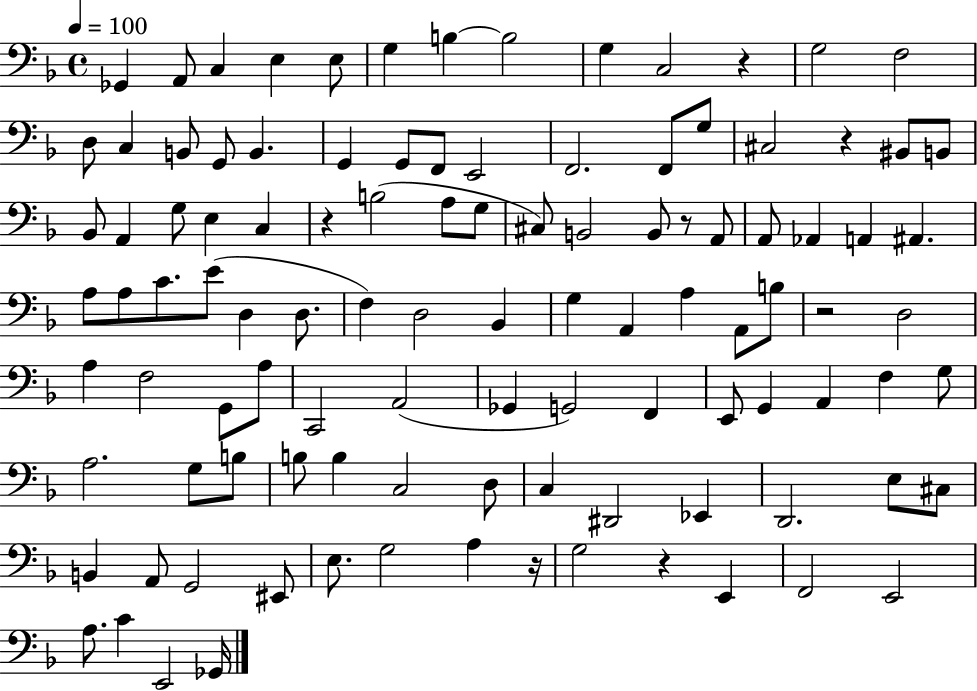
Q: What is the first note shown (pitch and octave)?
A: Gb2